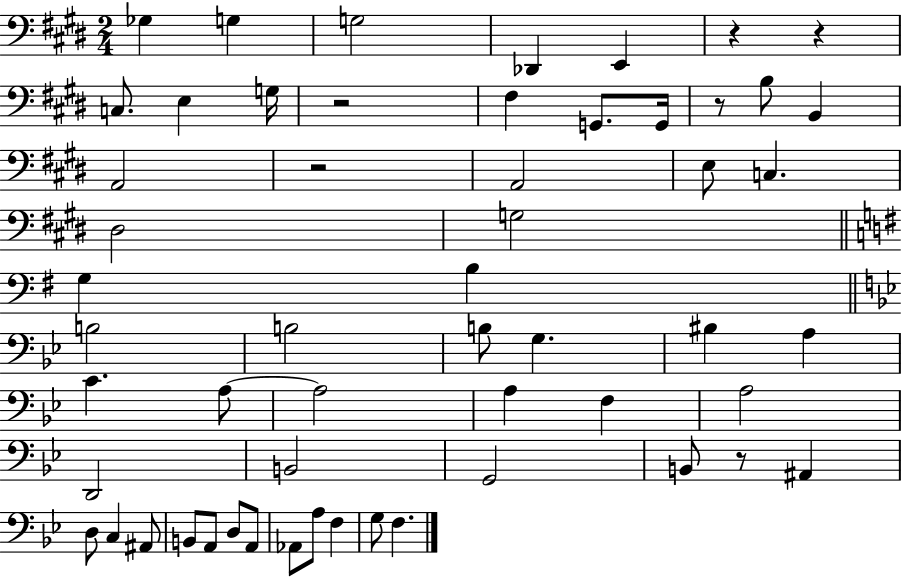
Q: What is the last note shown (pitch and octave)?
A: F3